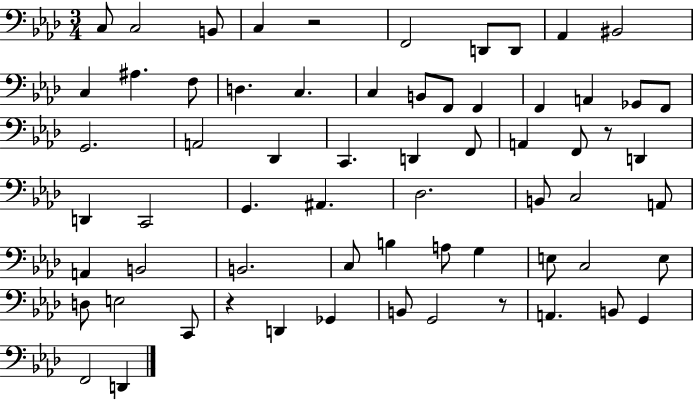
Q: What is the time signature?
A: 3/4